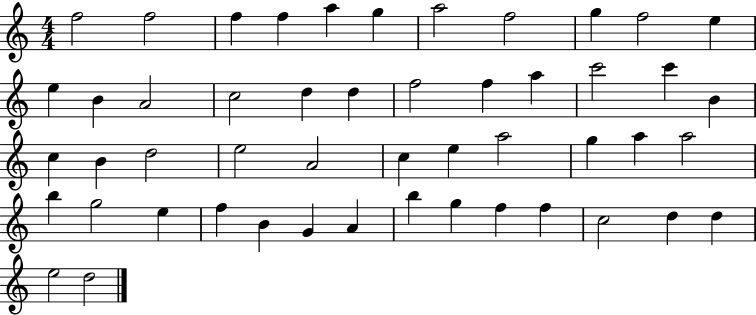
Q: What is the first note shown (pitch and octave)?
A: F5